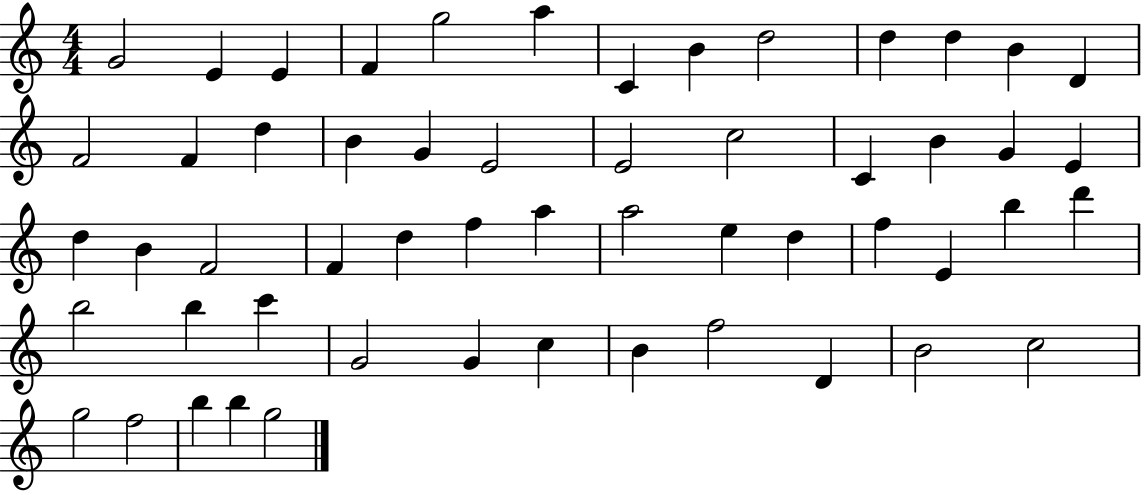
X:1
T:
M:4/4
L:1/8
K:C
G4 E2 E2 | F2 g4 a2 | C2 B2 d4 | d2 d2 B2 D2 |
F4 F2 d2 | B2 G2 E4 | E4 c4 | C2 B2 G2 E2 |
d2 B2 F4 | F2 d2 f2 a2 | a4 e2 d2 | f2 E2 b2 d'2 |
b4 b2 c'2 | G4 G2 c2 | B2 f4 D2 | B4 c4 |
g4 f4 | b2 b2 g4 |]